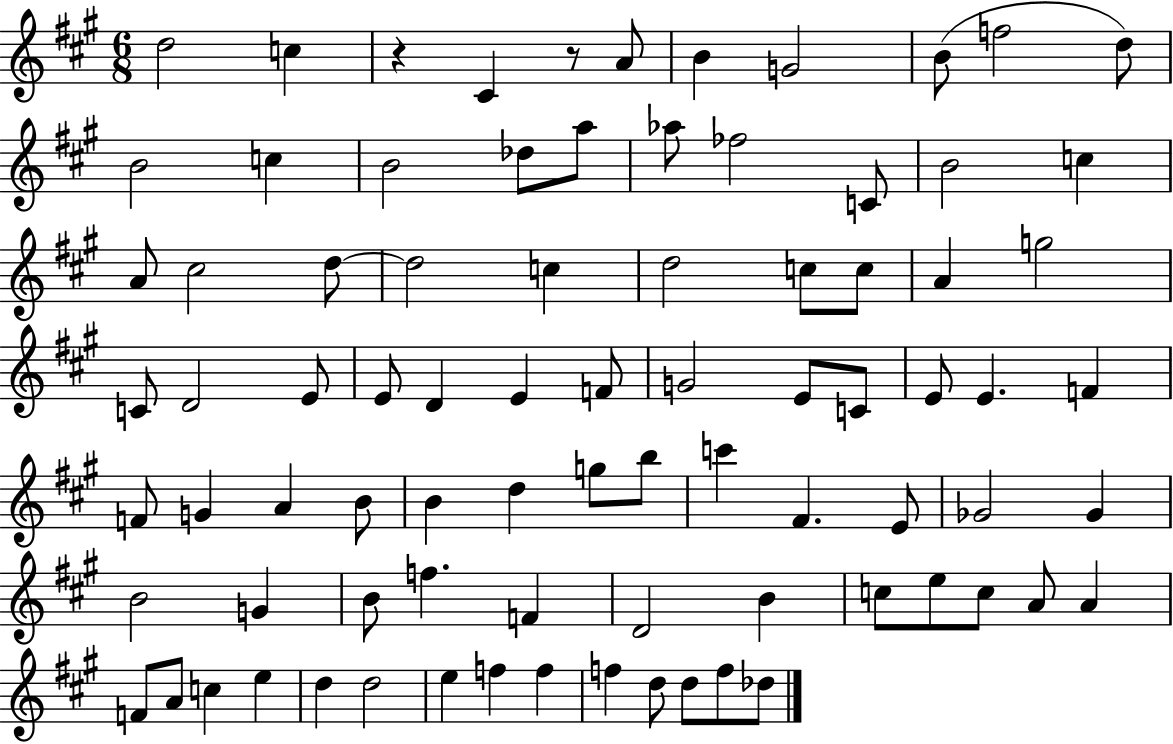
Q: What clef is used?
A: treble